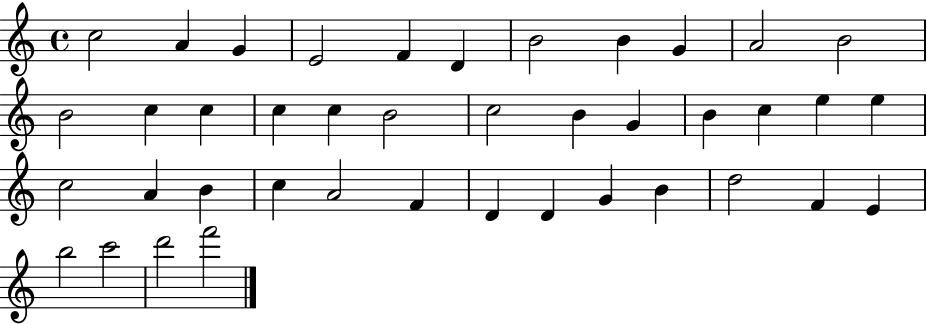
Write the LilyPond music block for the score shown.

{
  \clef treble
  \time 4/4
  \defaultTimeSignature
  \key c \major
  c''2 a'4 g'4 | e'2 f'4 d'4 | b'2 b'4 g'4 | a'2 b'2 | \break b'2 c''4 c''4 | c''4 c''4 b'2 | c''2 b'4 g'4 | b'4 c''4 e''4 e''4 | \break c''2 a'4 b'4 | c''4 a'2 f'4 | d'4 d'4 g'4 b'4 | d''2 f'4 e'4 | \break b''2 c'''2 | d'''2 f'''2 | \bar "|."
}